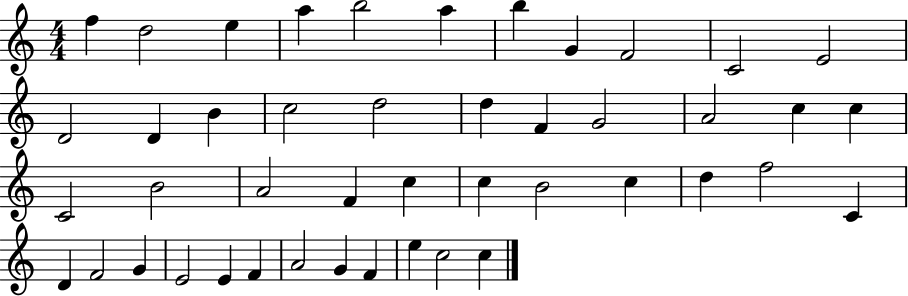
X:1
T:
M:4/4
L:1/8
K:C
f2 d4 e2 | a2 b4 a2 | b2 G2 F4 | C4 E4 |
D4 D2 B2 | c4 d4 | d2 F2 G4 | A4 c2 c2 |
C4 B4 | A4 F2 c2 | c2 B4 c2 | d2 f4 C2 |
D2 F4 G2 | E4 E2 F2 | A4 G2 F2 | e2 c4 c2 |]